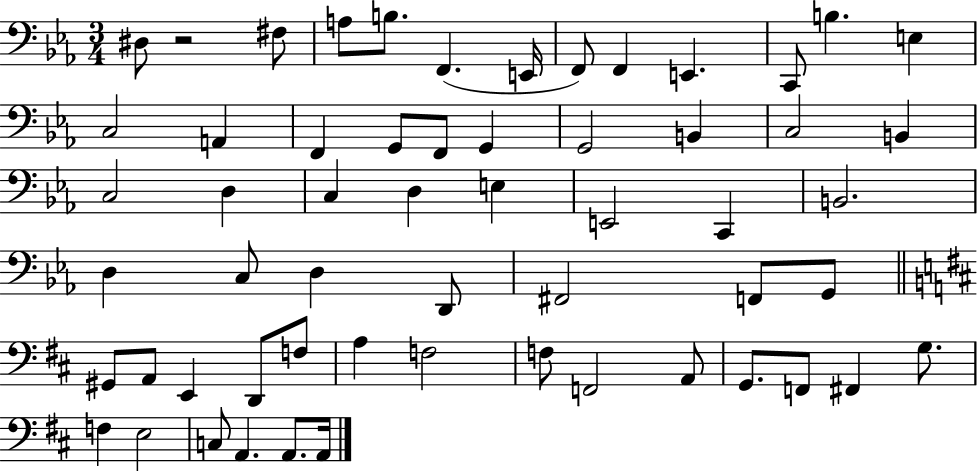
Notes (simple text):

D#3/e R/h F#3/e A3/e B3/e. F2/q. E2/s F2/e F2/q E2/q. C2/e B3/q. E3/q C3/h A2/q F2/q G2/e F2/e G2/q G2/h B2/q C3/h B2/q C3/h D3/q C3/q D3/q E3/q E2/h C2/q B2/h. D3/q C3/e D3/q D2/e F#2/h F2/e G2/e G#2/e A2/e E2/q D2/e F3/e A3/q F3/h F3/e F2/h A2/e G2/e. F2/e F#2/q G3/e. F3/q E3/h C3/e A2/q. A2/e. A2/s